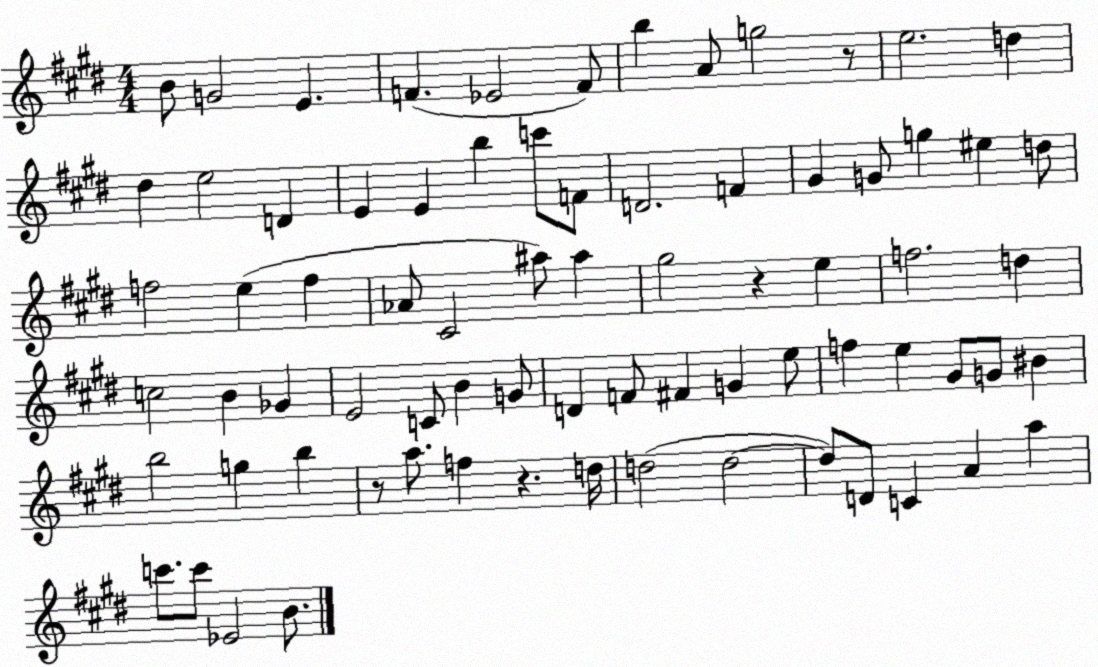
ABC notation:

X:1
T:
M:4/4
L:1/8
K:E
B =G4 E3 | (=F3 _E4 =F) | b2 A =g4 z | e6 =d2 |
d2 e4 =D2 | E2 E2 b2 =c' =F | =D6 =F2 | G2 =G =g2 ^e2 =d |
=f4 (e2 =f2 | _A C4 ^a) ^a2 | g4 z2 e2 | =f6 =d2 |
=c4 B2 _G2 | E4 =C B2 =G | =D2 =F ^F2 =G2 e | =f2 e2 G =G ^B2 |
b4 =g2 b2 | z a3/2 =f2 z3 =d/2 | (=d4 =d4- | =d) =D =C2 A2 a2 |
=c'3/2 =c' _E4 B3/2 |]